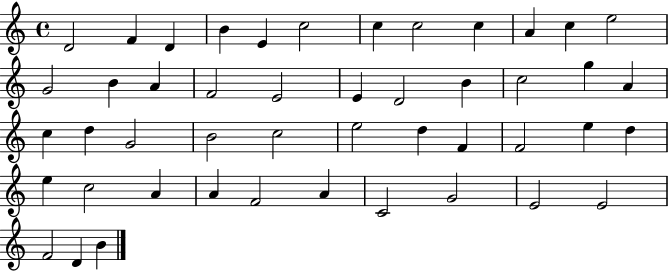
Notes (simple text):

D4/h F4/q D4/q B4/q E4/q C5/h C5/q C5/h C5/q A4/q C5/q E5/h G4/h B4/q A4/q F4/h E4/h E4/q D4/h B4/q C5/h G5/q A4/q C5/q D5/q G4/h B4/h C5/h E5/h D5/q F4/q F4/h E5/q D5/q E5/q C5/h A4/q A4/q F4/h A4/q C4/h G4/h E4/h E4/h F4/h D4/q B4/q